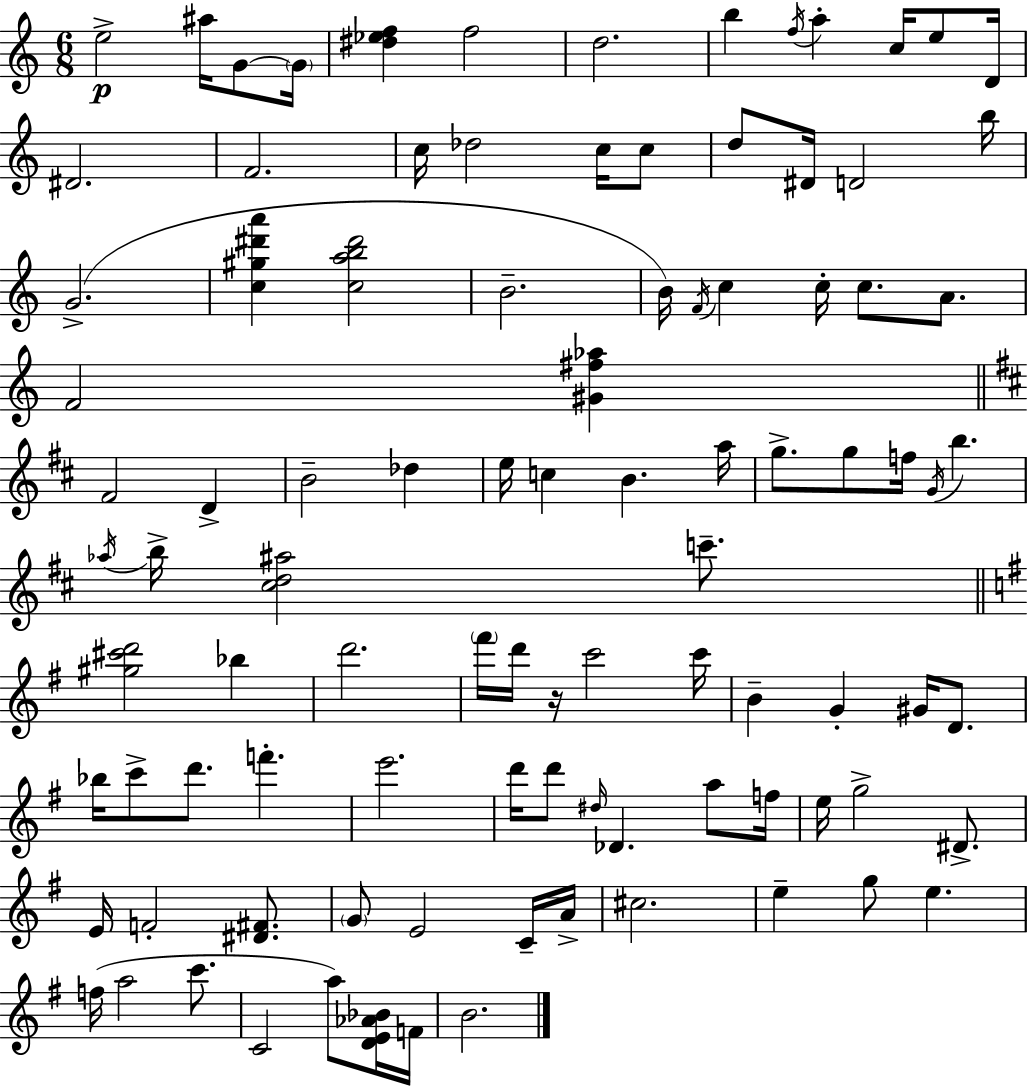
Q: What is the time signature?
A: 6/8